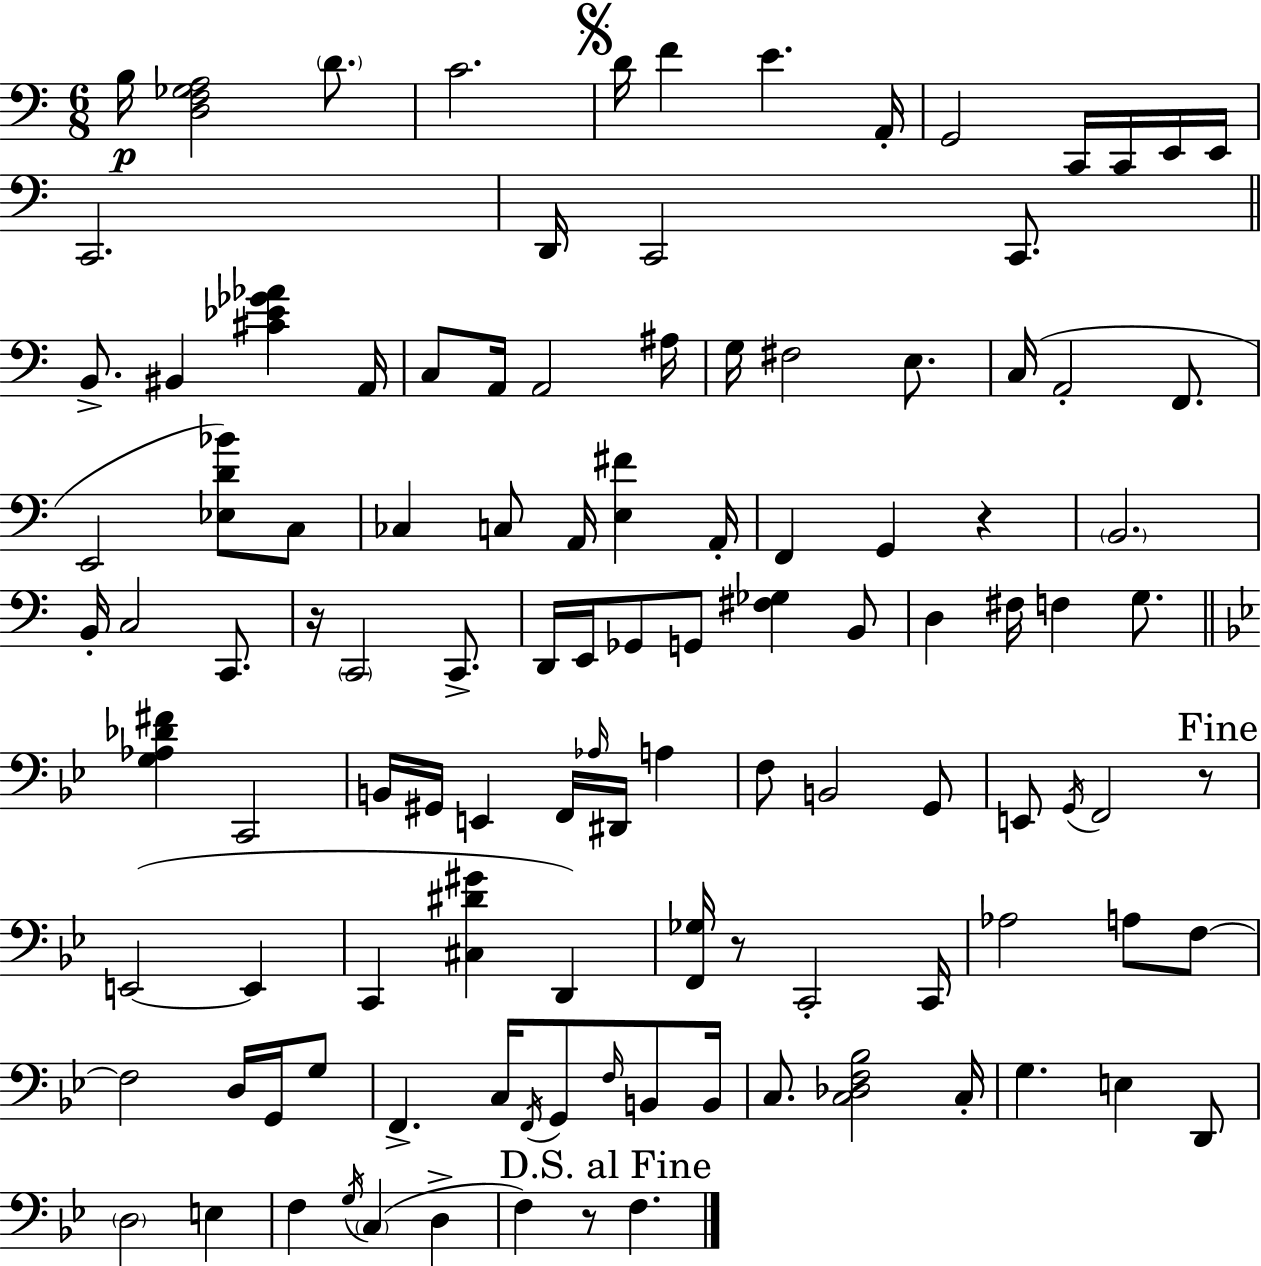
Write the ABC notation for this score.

X:1
T:
M:6/8
L:1/8
K:C clef=bass
!p!B,/2 [D,F,_G,A,]4 D3/2 | C6 !segno!| D/2 F2 E3 .A,,/2 | G,,4 C,,/2 C,,/2 E,,/2 E,,/2 |
C,,6 | D,,/2 C,,4 C,,3/2 ||
K:C clef=bass
!accent!B,,3/2 ^B,,2 [^C_E_G_A]2 =A,,/2 | C, A,,/2 A,,4 ^A,/2 | G,/2 ^F,4 E,3/2 | (C,/2 .A,,4 F,,3/2 |
E,,4 [_E,D_B]) C, | _C,2 =C, A,,/2 [E,^F]2 .A,,/2 | F,,2 G,,2 z2 | B,,6 |
.B,,/2 C,4 C,,3/2 | z/2 C,,4 !accent!C,,3/2 | D,,/2 E,,/2 _G,, =G,, [^F,_G,]2 B,, | D,2 ^F,/2 =F,2 G,3/2 ||
K:Bb clef=bass
[G,_A,_D^F]2 C,,4 | =B,,/2 ^G,,/2 =E,,2 F,,/2 {_A,/2} ^D,,/2 =A,2 | F, =B,,4 G,, | =E,, {/G,,/2} F,,4 z "^Fine"|
(=E,,4- =E,,2 | C,,2 [^C,^D^G]2 =D,,2) | [F,,_G,]/2 z .C,,4 C,,/2 | _A,4 =A, F,- |
F,4 D,/2 G,,/2 G, | !accent!F,,3 C,/2 {/F,,/2} G,, {F,/2} =B,, =B,,/2 | C,3/2 [C,_D,F,B,]4 .C,/2 | G,3 =E,2 D,, |
D,4 =E,2 | F,2 {/G,/2} (C,2 !accent!D,2 | F,2) z F,3 "^D.S. al Fine"|]